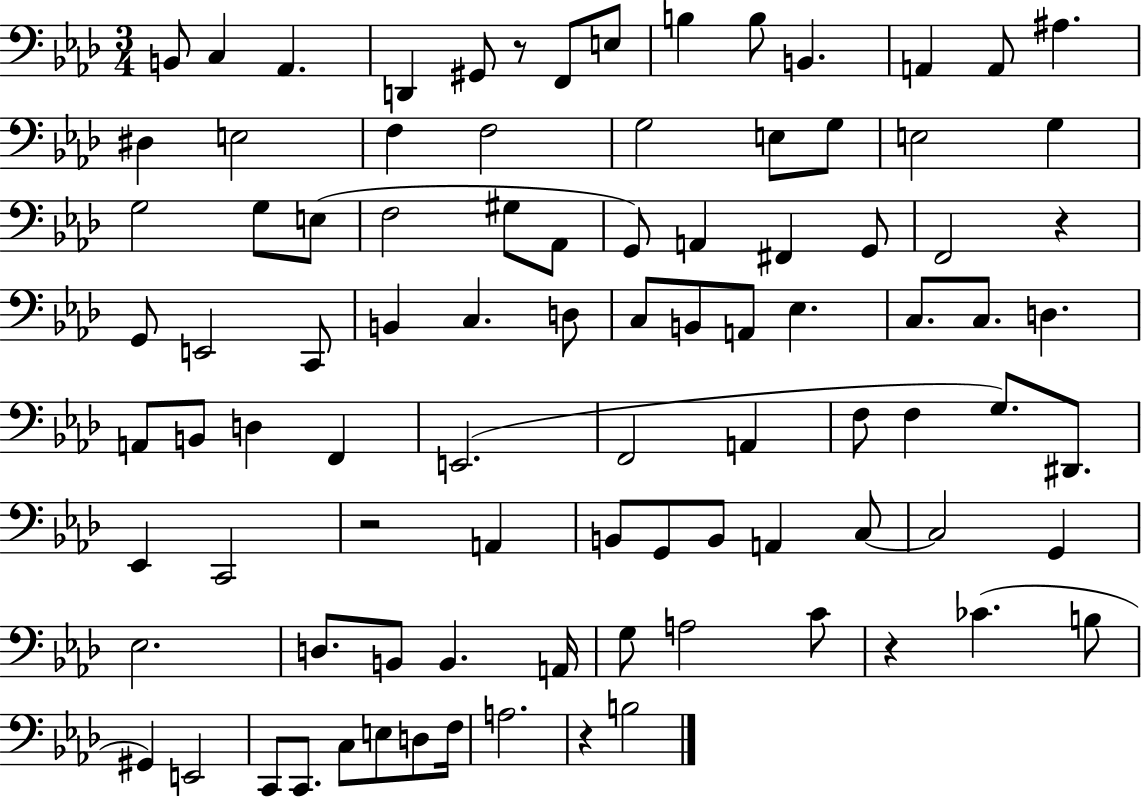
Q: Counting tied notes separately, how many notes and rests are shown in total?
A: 92